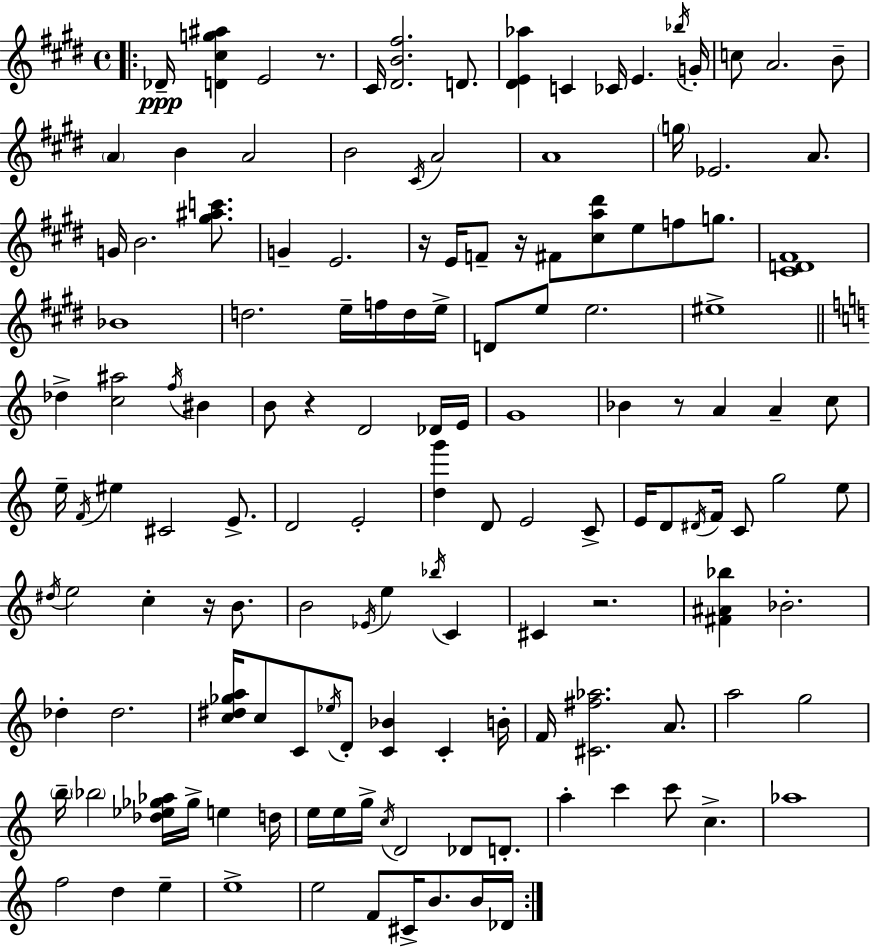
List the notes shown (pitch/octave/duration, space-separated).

Db4/s [D4,C#5,G5,A#5]/q E4/h R/e. C#4/s [D#4,B4,F#5]/h. D4/e. [D#4,E4,Ab5]/q C4/q Cb4/s E4/q. {Bb5/s} G4/s C5/e A4/h. B4/e A4/q B4/q A4/h B4/h {C#4/s} A4/h A4/w G5/s Eb4/h. A4/e. G4/s B4/h. [G#5,A#5,C6]/e. G4/q E4/h. R/s E4/s F4/e R/s F#4/e [C#5,A5,D#6]/e E5/e F5/e G5/e. [C#4,D4,F#4]/w Bb4/w D5/h. E5/s F5/s D5/s E5/s D4/e E5/e E5/h. E#5/w Db5/q [C5,A#5]/h {F5/s} B#4/q B4/e R/q D4/h Db4/s E4/s G4/w Bb4/q R/e A4/q A4/q C5/e E5/s {F4/s} E#5/q C#4/h E4/e. D4/h E4/h [D5,G6]/q D4/e E4/h C4/e E4/s D4/e {D#4/s} F4/s C4/e G5/h E5/e {D#5/s} E5/h C5/q R/s B4/e. B4/h {Eb4/s} E5/q {Bb5/s} C4/q C#4/q R/h. [F#4,A#4,Bb5]/q Bb4/h. Db5/q Db5/h. [C5,D#5,Gb5,A5]/s C5/e C4/e {Eb5/s} D4/e [C4,Bb4]/q C4/q B4/s F4/s [C#4,F#5,Ab5]/h. A4/e. A5/h G5/h B5/s Bb5/h [Db5,Eb5,Gb5,Ab5]/s Gb5/s E5/q D5/s E5/s E5/s G5/s {C5/s} D4/h Db4/e D4/e. A5/q C6/q C6/e C5/q. Ab5/w F5/h D5/q E5/q E5/w E5/h F4/e C#4/s B4/e. B4/s Db4/s